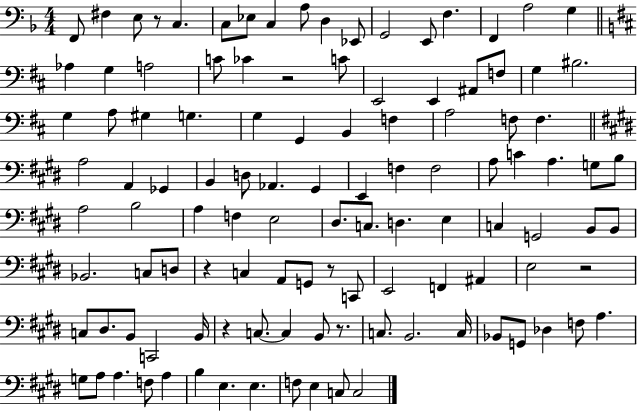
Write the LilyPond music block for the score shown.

{
  \clef bass
  \numericTimeSignature
  \time 4/4
  \key f \major
  f,8 fis4 e8 r8 c4. | c8 ees8 c4 a8 d4 ees,8 | g,2 e,8 f4. | f,4 a2 g4 | \break \bar "||" \break \key b \minor aes4 g4 a2 | c'8 ces'4 r2 c'8 | e,2 e,4 ais,8 f8 | g4 bis2. | \break g4 a8 gis4 g4. | g4 g,4 b,4 f4 | a2 f8 f4. | \bar "||" \break \key e \major a2 a,4 ges,4 | b,4 d8 aes,4. gis,4 | e,4 f4 f2 | a8 c'4 a4. g8 b8 | \break a2 b2 | a4 f4 e2 | dis8. c8. d4. e4 | c4 g,2 b,8 b,8 | \break bes,2. c8 d8 | r4 c4 a,8 g,8 r8 c,8 | e,2 f,4 ais,4 | e2 r2 | \break c8 dis8. b,8 c,2 b,16 | r4 c8.~ c4 b,8 r8. | c8. b,2. c16 | bes,8 g,8 des4 f8 a4. | \break g8 a8 a4. f8 a4 | b4 e4. e4. | f8 e4 c8 c2 | \bar "|."
}